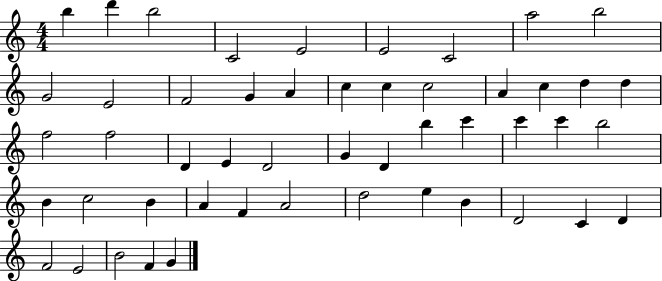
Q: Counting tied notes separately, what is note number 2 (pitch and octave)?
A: D6